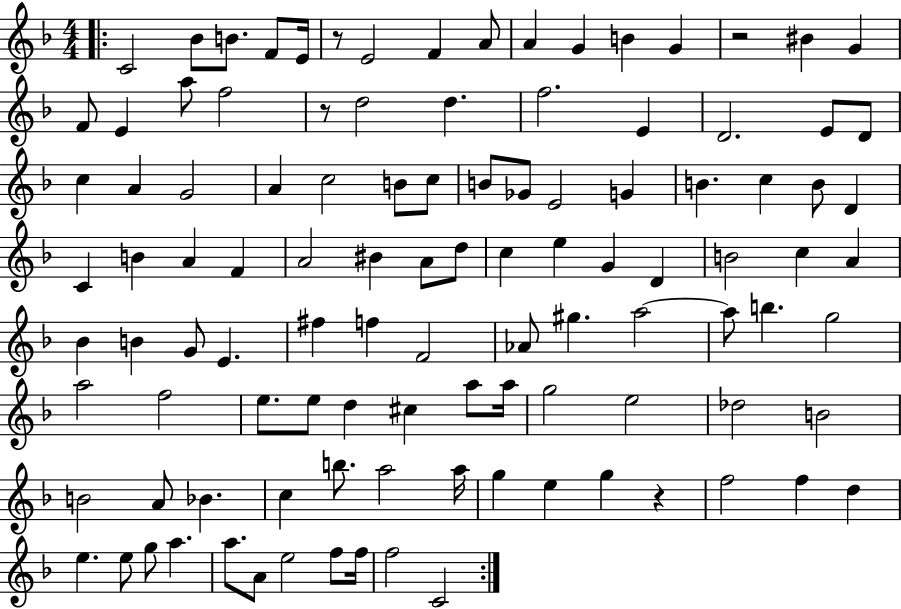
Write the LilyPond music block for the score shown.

{
  \clef treble
  \numericTimeSignature
  \time 4/4
  \key f \major
  \repeat volta 2 { \bar ".|:" c'2 bes'8 b'8. f'8 e'16 | r8 e'2 f'4 a'8 | a'4 g'4 b'4 g'4 | r2 bis'4 g'4 | \break f'8 e'4 a''8 f''2 | r8 d''2 d''4. | f''2. e'4 | d'2. e'8 d'8 | \break c''4 a'4 g'2 | a'4 c''2 b'8 c''8 | b'8 ges'8 e'2 g'4 | b'4. c''4 b'8 d'4 | \break c'4 b'4 a'4 f'4 | a'2 bis'4 a'8 d''8 | c''4 e''4 g'4 d'4 | b'2 c''4 a'4 | \break bes'4 b'4 g'8 e'4. | fis''4 f''4 f'2 | aes'8 gis''4. a''2~ | a''8 b''4. g''2 | \break a''2 f''2 | e''8. e''8 d''4 cis''4 a''8 a''16 | g''2 e''2 | des''2 b'2 | \break b'2 a'8 bes'4. | c''4 b''8. a''2 a''16 | g''4 e''4 g''4 r4 | f''2 f''4 d''4 | \break e''4. e''8 g''8 a''4. | a''8. a'8 e''2 f''8 f''16 | f''2 c'2 | }
}